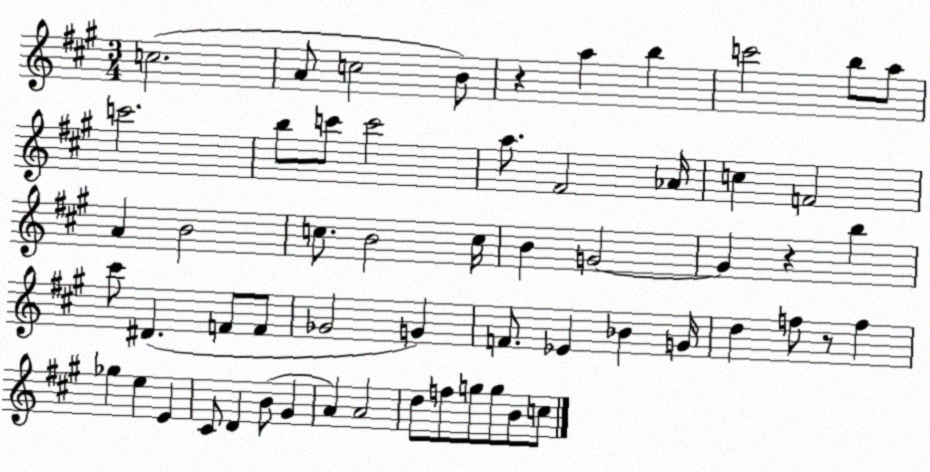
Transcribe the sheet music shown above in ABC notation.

X:1
T:
M:3/4
L:1/8
K:A
(=c6 | A =c4 B) | z2 a2 b2 | =c'4 b a |
=c'6 | b =c' =c'4 | a3/2 F4 _A/2 | =c2 =F4 |
A2 B4 | =c3/2 B4 =c/2 | B2 =G4- | =G2 z2 b2 |
c' (^D3 =F =F | _G4 =G2) | =F3/2 _E2 _B2 =G/2 | d2 =f z =f2 |
_g2 e2 E2 | C D2 (B G2 | A2) A4 | d =f =g =g B =c |]